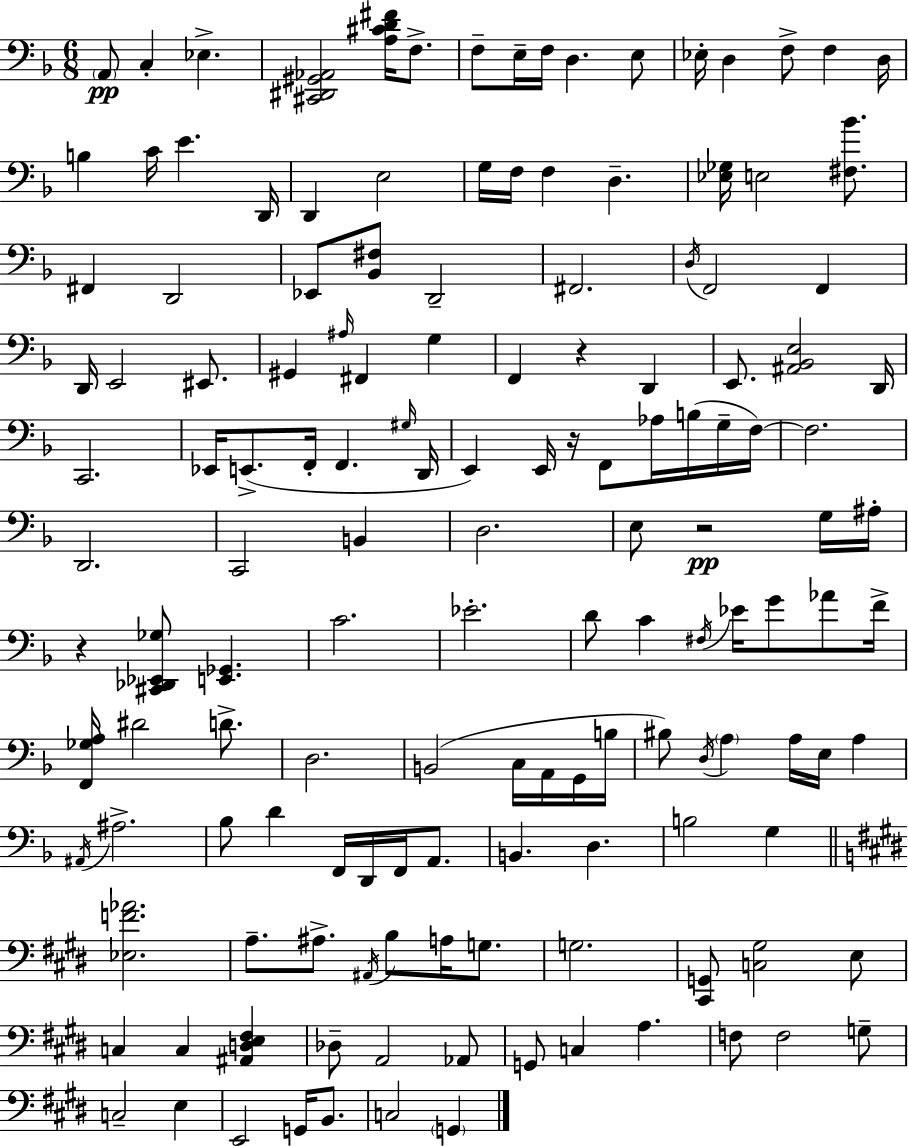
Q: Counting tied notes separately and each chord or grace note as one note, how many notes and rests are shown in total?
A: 144